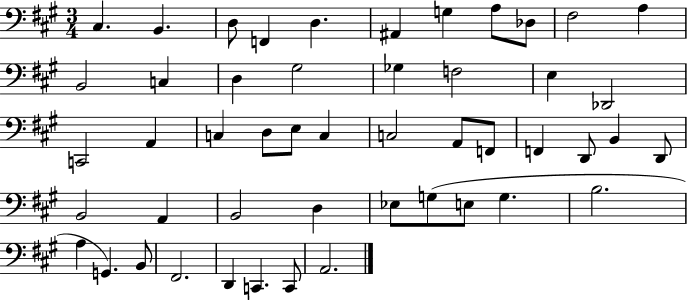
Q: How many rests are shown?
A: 0